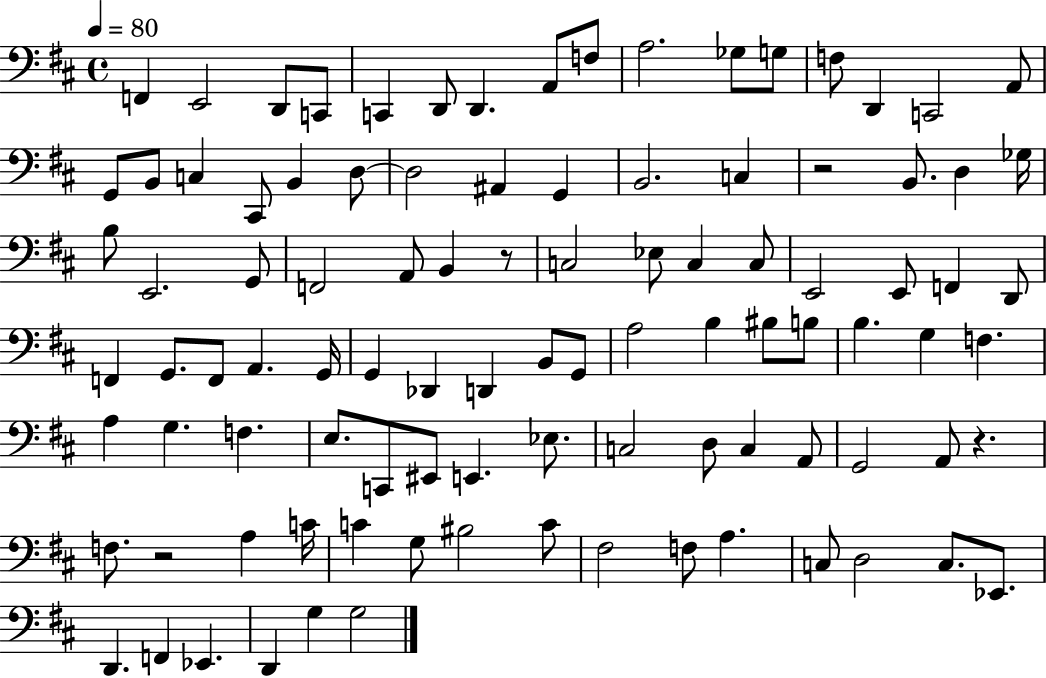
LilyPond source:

{
  \clef bass
  \time 4/4
  \defaultTimeSignature
  \key d \major
  \tempo 4 = 80
  f,4 e,2 d,8 c,8 | c,4 d,8 d,4. a,8 f8 | a2. ges8 g8 | f8 d,4 c,2 a,8 | \break g,8 b,8 c4 cis,8 b,4 d8~ | d2 ais,4 g,4 | b,2. c4 | r2 b,8. d4 ges16 | \break b8 e,2. g,8 | f,2 a,8 b,4 r8 | c2 ees8 c4 c8 | e,2 e,8 f,4 d,8 | \break f,4 g,8. f,8 a,4. g,16 | g,4 des,4 d,4 b,8 g,8 | a2 b4 bis8 b8 | b4. g4 f4. | \break a4 g4. f4. | e8. c,8 eis,8 e,4. ees8. | c2 d8 c4 a,8 | g,2 a,8 r4. | \break f8. r2 a4 c'16 | c'4 g8 bis2 c'8 | fis2 f8 a4. | c8 d2 c8. ees,8. | \break d,4. f,4 ees,4. | d,4 g4 g2 | \bar "|."
}